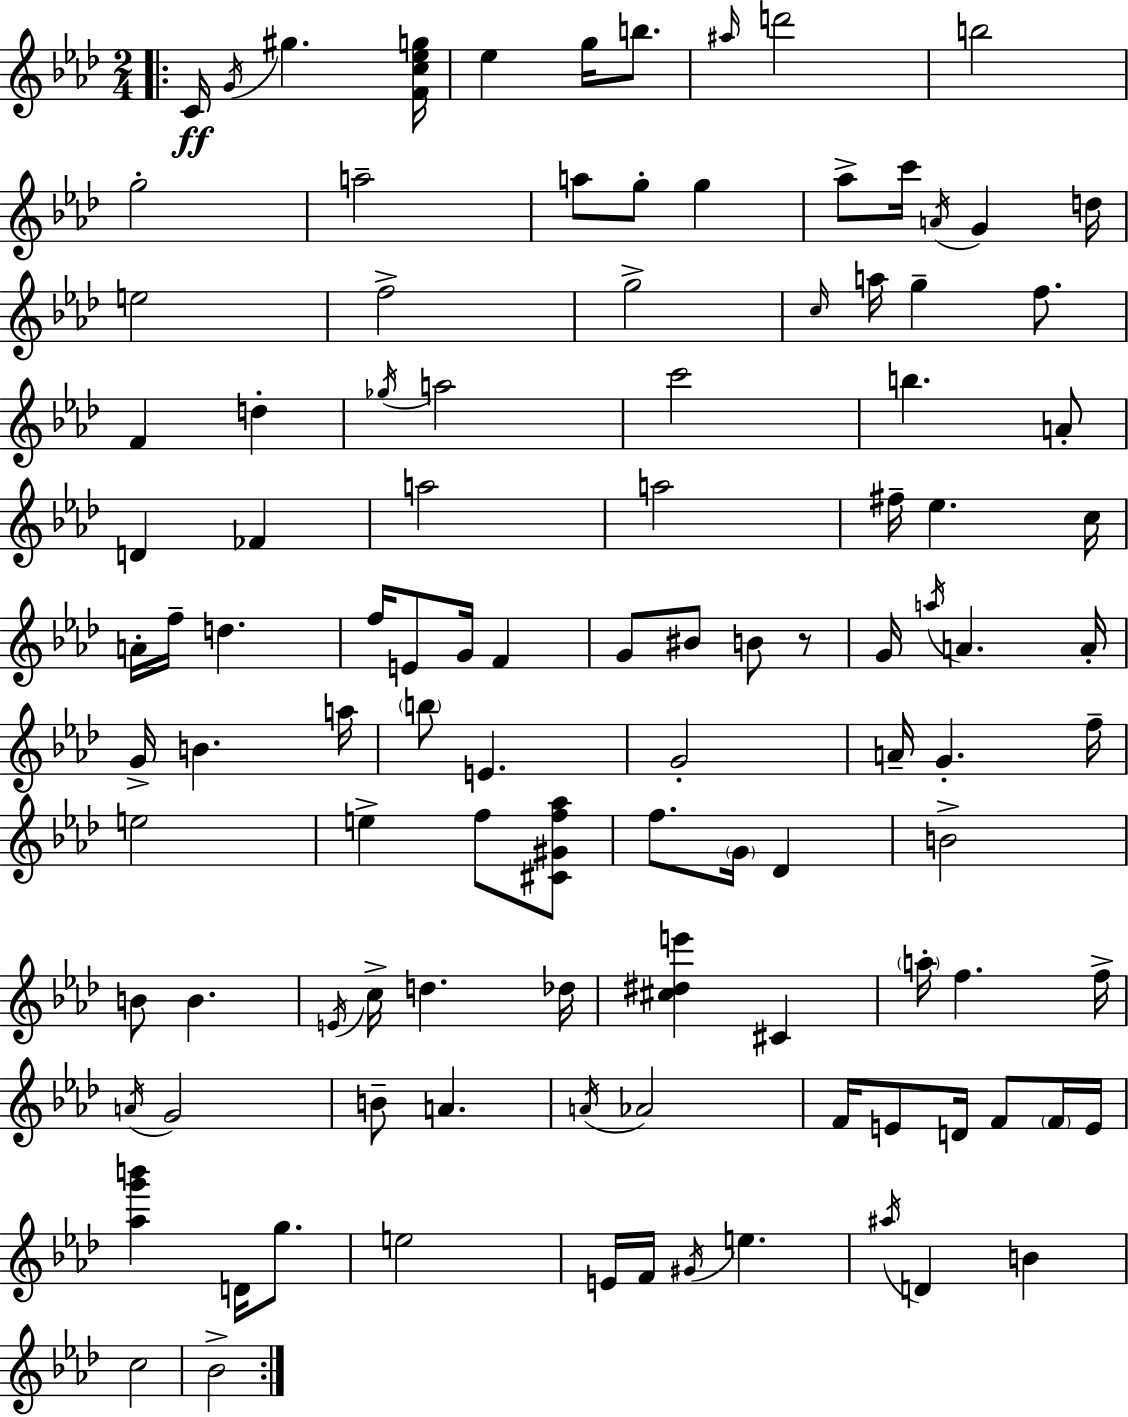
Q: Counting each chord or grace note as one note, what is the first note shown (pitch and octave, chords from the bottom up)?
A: C4